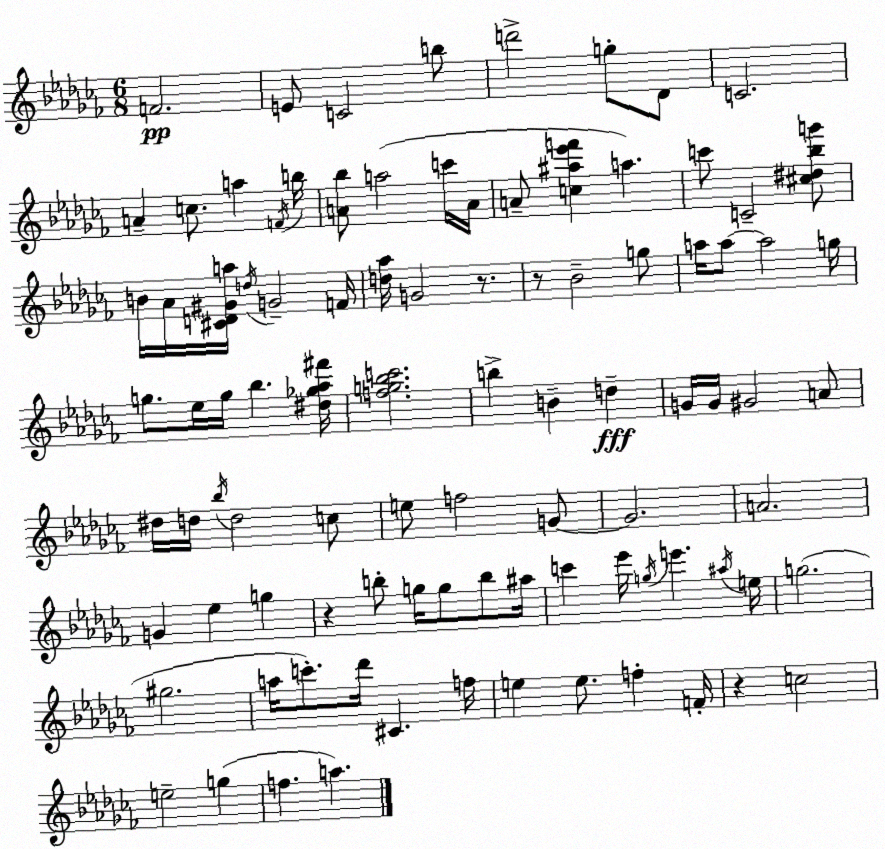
X:1
T:
M:6/8
L:1/8
K:Abm
!pp!=F6 | =E =C4 =b | !accent!=d'4 .=g _D | =C6 |
!tenuto!=A2 =c3/2 =a2 {/=F/2} =b/2 | [=Ab] (=a4 =c'/2 =A/2 | !tenuto!=A [=c^ae'=f']2 =a3) | =c' !tenuto!=C4 [^c^db=g'] |
=B/2 A/2 [^C=D^G=a]/2 {/=d/2} !tenuto!=G4 =F/2 | [=da]/2 =G4 z3/2 | z !tenuto!B4 =g | =a/2 =a- =a4 =g/2 |
=g3/2 e/2 =g/2 b3 [^d_ga^f']/2 | [=f=gb=c']6 | !accent!=b2 !tenuto!=B2 !fff!!tenuto!=d2 | =G/2 =G/2 ^G4 =A |
^d/2 =d/2 {/b/2} =d4 =c | =e =f4 =G- | =G6 | =A6 |
=G2 e2 =g2 | z2 .=b =g/2 =g =b ^a/2 | =c'2 e'/2 {/=g/2} =e'3 {/^a/2} =e/2 | (=g6 |
^g6 | =a/2 .=c'3/2) d'/2 ^C3 =f/2 | =e2 =e3/2 .=f2 .=F/2 | z2 =c4 |
!tenuto!=e4 (=g2 | =f3 =a3) |]